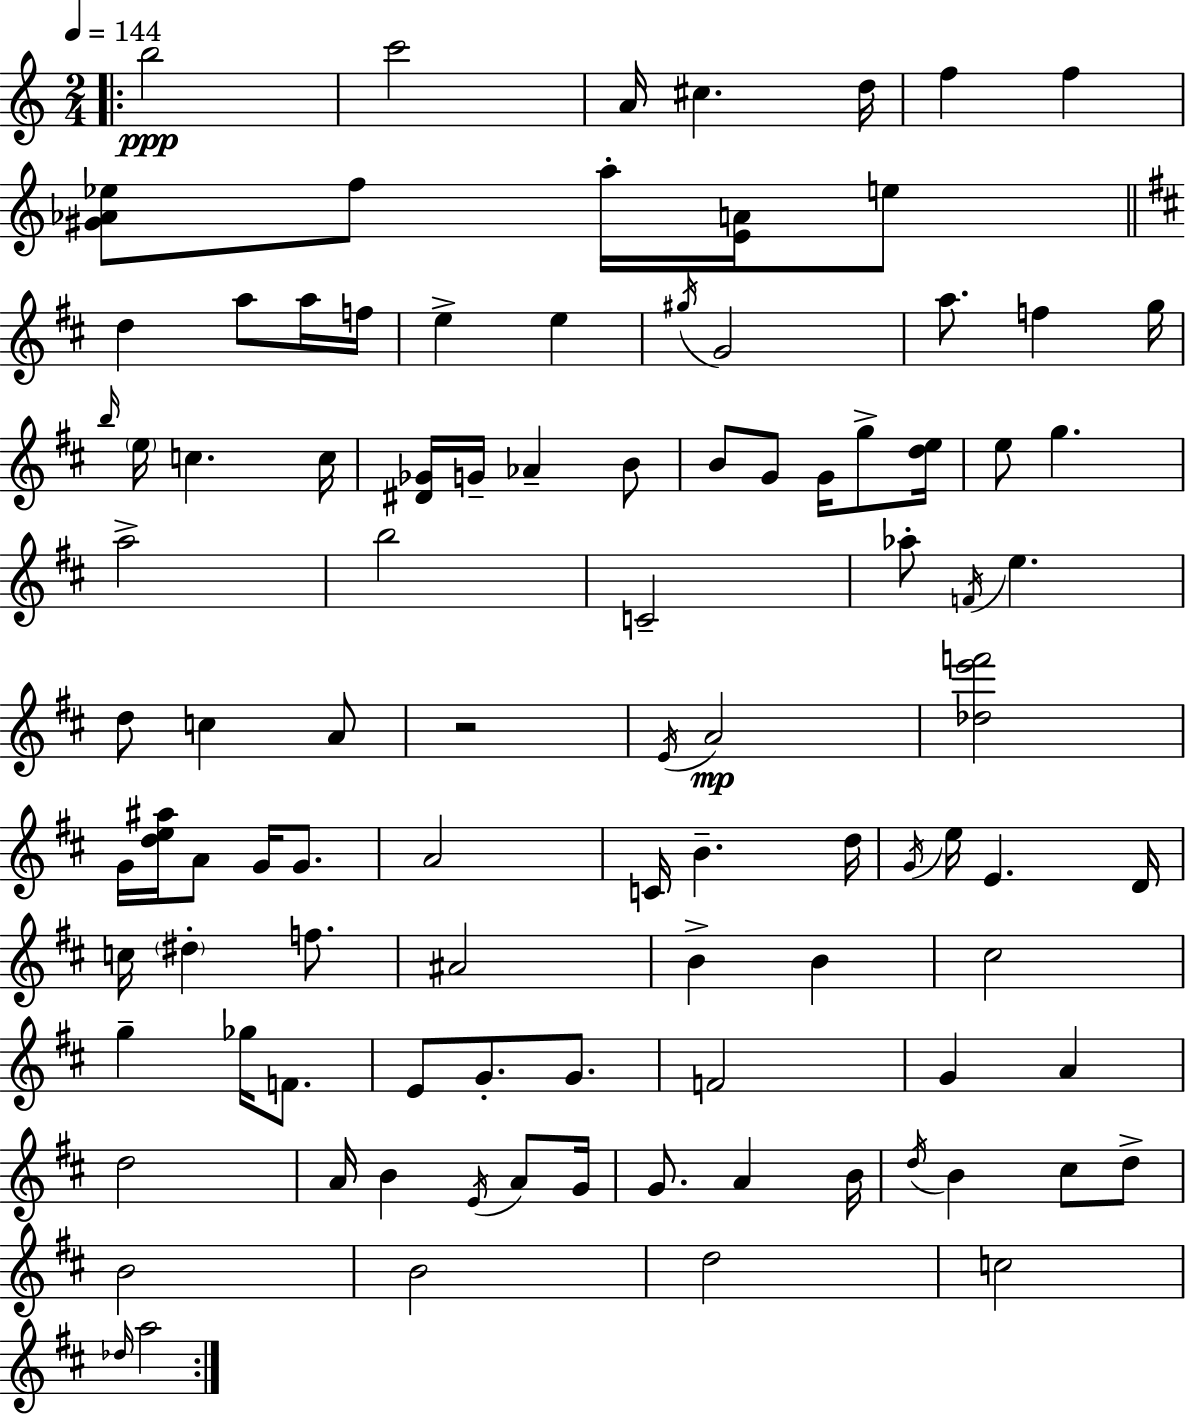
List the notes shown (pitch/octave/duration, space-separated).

B5/h C6/h A4/s C#5/q. D5/s F5/q F5/q [G#4,Ab4,Eb5]/e F5/e A5/s [E4,A4]/s E5/e D5/q A5/e A5/s F5/s E5/q E5/q {G#5/s} G4/h A5/e. F5/q G5/s {B5/s} E5/s C5/q. C5/s [D#4,Gb4]/s G4/s Ab4/q B4/e B4/e G4/e G4/s G5/e [D5,E5]/s E5/e G5/q. A5/h B5/h C4/h Ab5/e {F4/s} E5/q. D5/e C5/q A4/e R/h {E4/s} A4/h [Db5,E6,F6]/h G4/s [D5,E5,A#5]/s A4/e G4/s G4/e. A4/h C4/s B4/q. D5/s {G4/s} E5/s E4/q. D4/s C5/s D#5/q F5/e. A#4/h B4/q B4/q C#5/h G5/q Gb5/s F4/e. E4/e G4/e. G4/e. F4/h G4/q A4/q D5/h A4/s B4/q {E4/s} A4/e G4/s G4/e. A4/q B4/s {D5/s} B4/q C#5/e D5/e B4/h B4/h D5/h C5/h {Db5/s} A5/h